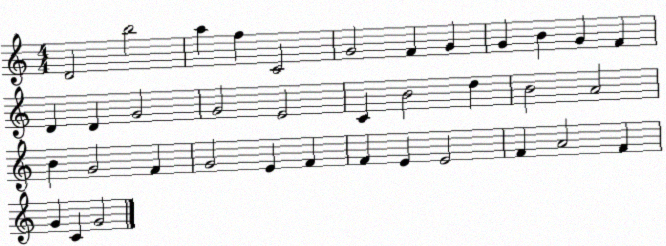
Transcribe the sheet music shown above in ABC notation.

X:1
T:
M:4/4
L:1/8
K:C
D4 b4 | a2 f2 C4 | G4 F2 G2 | G2 B2 G2 F2 |
D2 D2 G4 | G4 E4 | C2 B4 d2 | B4 A4 |
B2 G4 F2 | G4 E2 F2 | F2 E2 E4 | F2 A4 F2 |
G2 C2 G4 |]